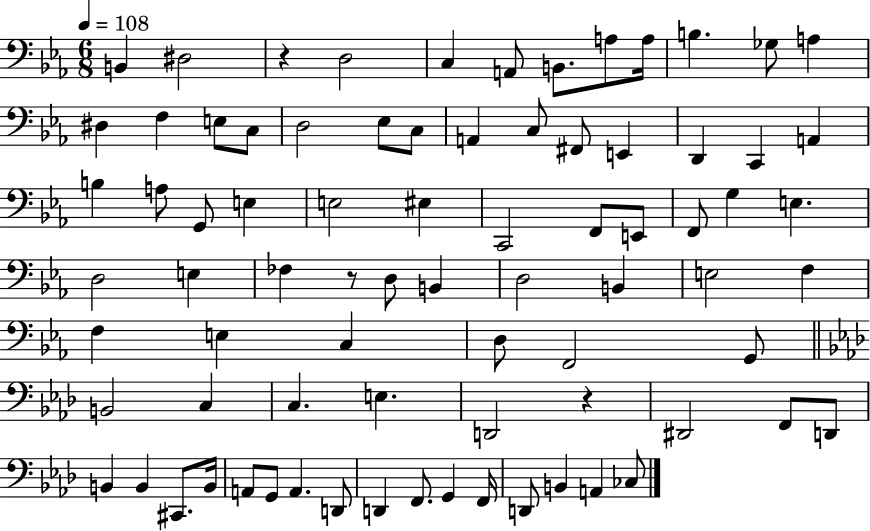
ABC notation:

X:1
T:
M:6/8
L:1/8
Q:1/4=108
K:Eb clef=bass
=B,,2 ^D,4 | z2 D,4 | C,2 =A,, =B,,3/2 =A, =A,/2 | =B,3 _G, =A,2 |
^D,2 F,2 =E, C, | D,4 E, C, | =A,,2 C, ^F,, =E,,2 | D,,2 C,,2 =A,,2 |
=B,2 =A, G,, =E,2 | =E,4 ^E,2 | C,,4 F,, =E,, | F,, G,2 =E,3 |
D,4 =E,2 | _F,2 z D, =B,,2 | D,4 =B,,2 | =E,4 F,2 |
F,2 =E,2 C,2 | D, F,,4 G,, ||
K:Ab clef=bass
=B,,4 C,2 | C,3 =E,3 | =D,,4 z2 | ^D,,4 F,, =D,, |
=B,,2 =B,,2 ^C,,3/2 =B,,/2 | =A,, G,, =A,,3 =D,, | =D,,2 F,,3/2 G,,2 F,,/2 | =D,, =B,,2 =A,,2 _C, |]